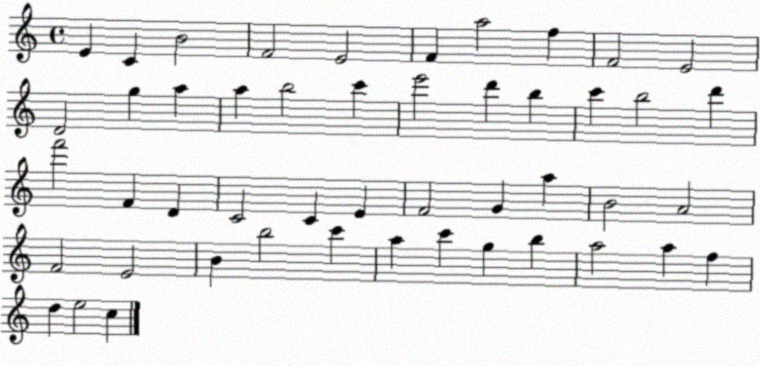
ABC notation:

X:1
T:
M:C
L:1/8
K:C
E2 C2 B4 | F4 E4 | F2 a4 f2 | F4 E4 |
D4 g2 a2 | a2 b4 c'2 | e'4 d'2 b2 | c'2 b4 d'2 |
f'4 F2 D2 | C4 C2 E2 | F4 G2 a2 | B4 A4 |
F4 E4 | B2 b4 c'2 | a2 c'2 g2 b2 | a4 a2 f2 |
d2 e4 c2 |]